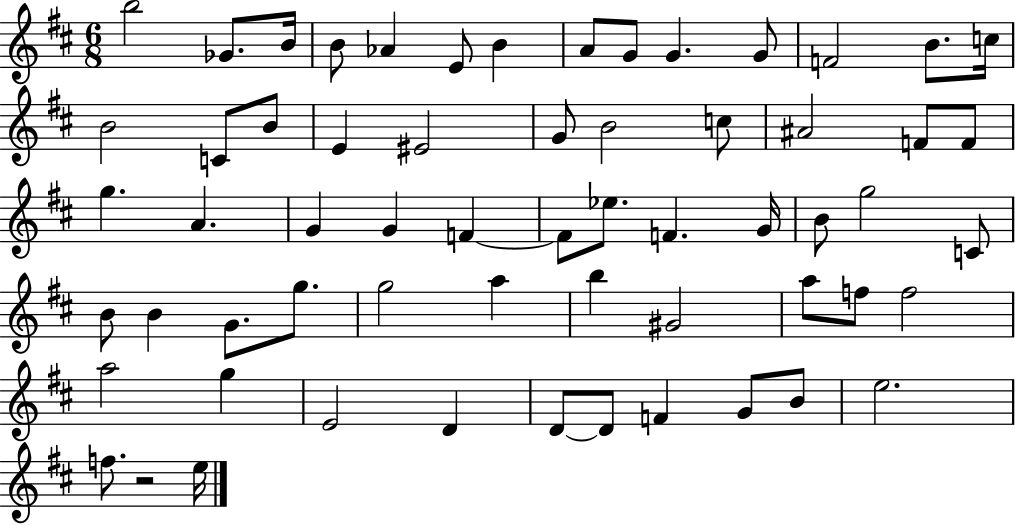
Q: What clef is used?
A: treble